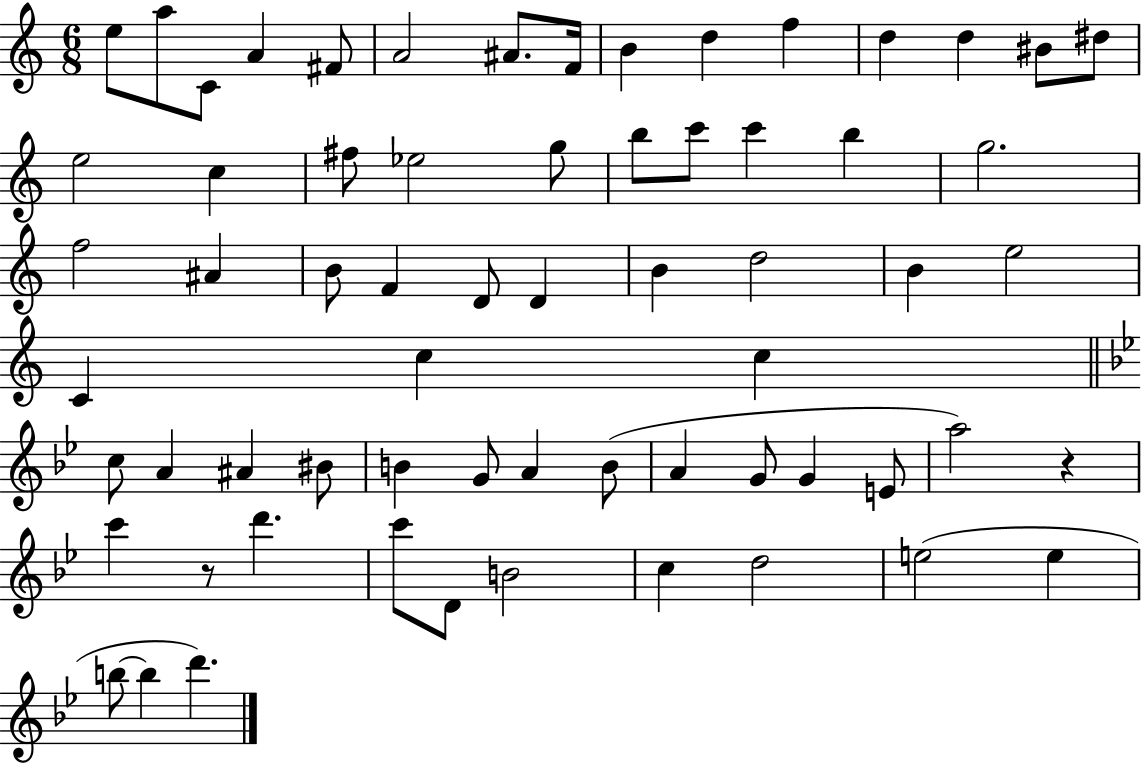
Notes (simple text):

E5/e A5/e C4/e A4/q F#4/e A4/h A#4/e. F4/s B4/q D5/q F5/q D5/q D5/q B#4/e D#5/e E5/h C5/q F#5/e Eb5/h G5/e B5/e C6/e C6/q B5/q G5/h. F5/h A#4/q B4/e F4/q D4/e D4/q B4/q D5/h B4/q E5/h C4/q C5/q C5/q C5/e A4/q A#4/q B#4/e B4/q G4/e A4/q B4/e A4/q G4/e G4/q E4/e A5/h R/q C6/q R/e D6/q. C6/e D4/e B4/h C5/q D5/h E5/h E5/q B5/e B5/q D6/q.